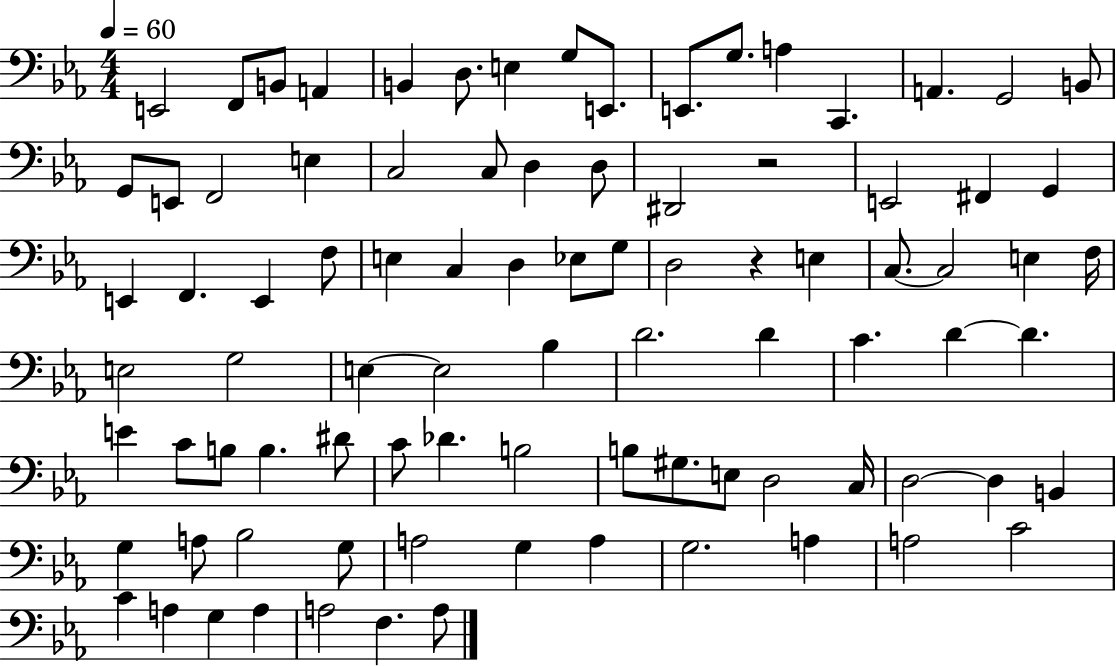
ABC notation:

X:1
T:
M:4/4
L:1/8
Q:1/4=60
K:Eb clef=bass
=E,,4 F,, =B,, =A,,2 | =B,,2 D,3/2 =E,2 G, =E,,3/2 | =E,,3/2 G,3/2 =A,2 C,,3 | =A,,3 G,,4 =B,, |
G,, =E,, F,,4 =E,2 | C,4 C, D,2 D, | ^D,,4 z4 | =E,,4 ^F,,2 G,,2 |
=E,,2 F,,3 =E,,2 F, | =E,2 C,2 D,2 _E, G, | D,4 z2 =E,2 | C,3/2- C,4 =E,2 F,/2 |
=E,4 G,4 | =E,2- =E,4 B,2 | D6 D2 | C3 D2- D3 |
=E2 C =B, =B,3 ^D | C _D3 =B,4 | =B, ^G,3/2 =E, D,4 C,/2 | D,4- D,2 =B,,2 |
G,2 =A, B,4 G, | =A,4 G,2 =A,2 | G,6 =A,2 | =A,4 C4 |
C2 =A,2 G,2 =A,2 | =A,4 F,3 =A, |]